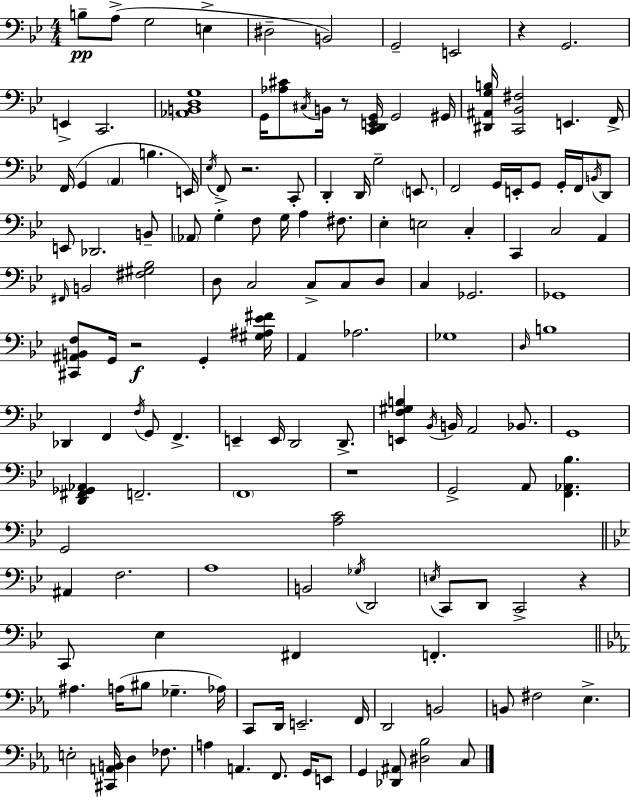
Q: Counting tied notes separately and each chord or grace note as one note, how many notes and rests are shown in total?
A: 148